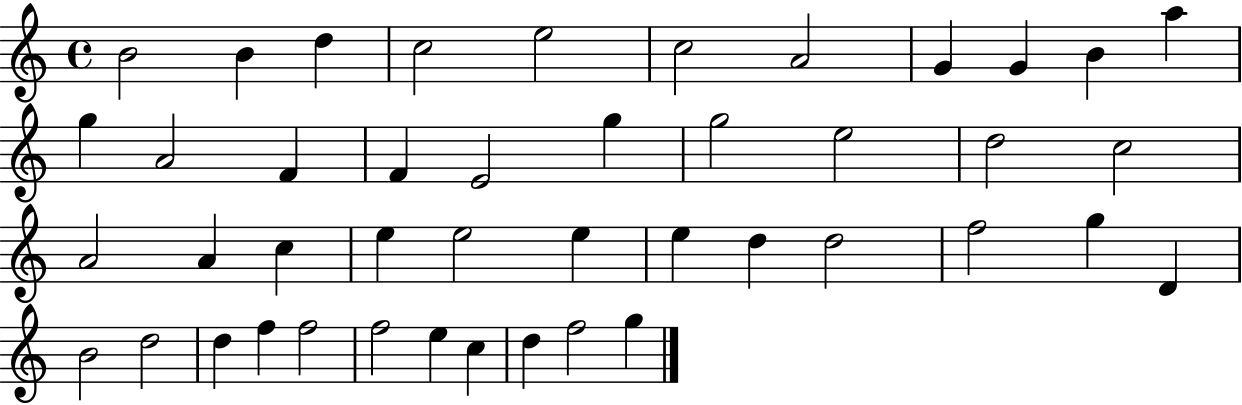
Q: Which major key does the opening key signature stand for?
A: C major